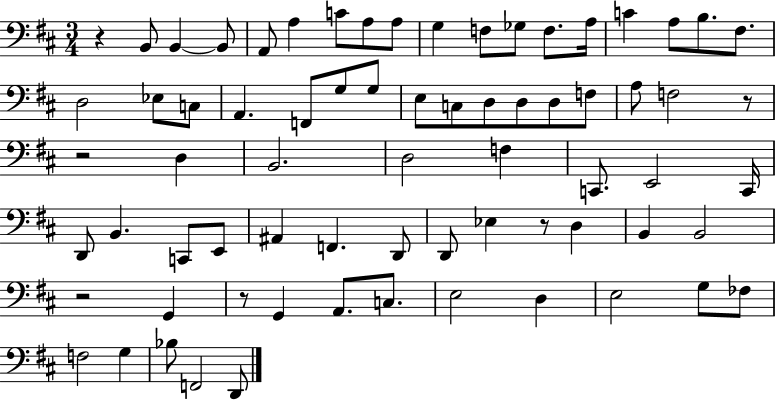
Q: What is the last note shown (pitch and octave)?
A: D2